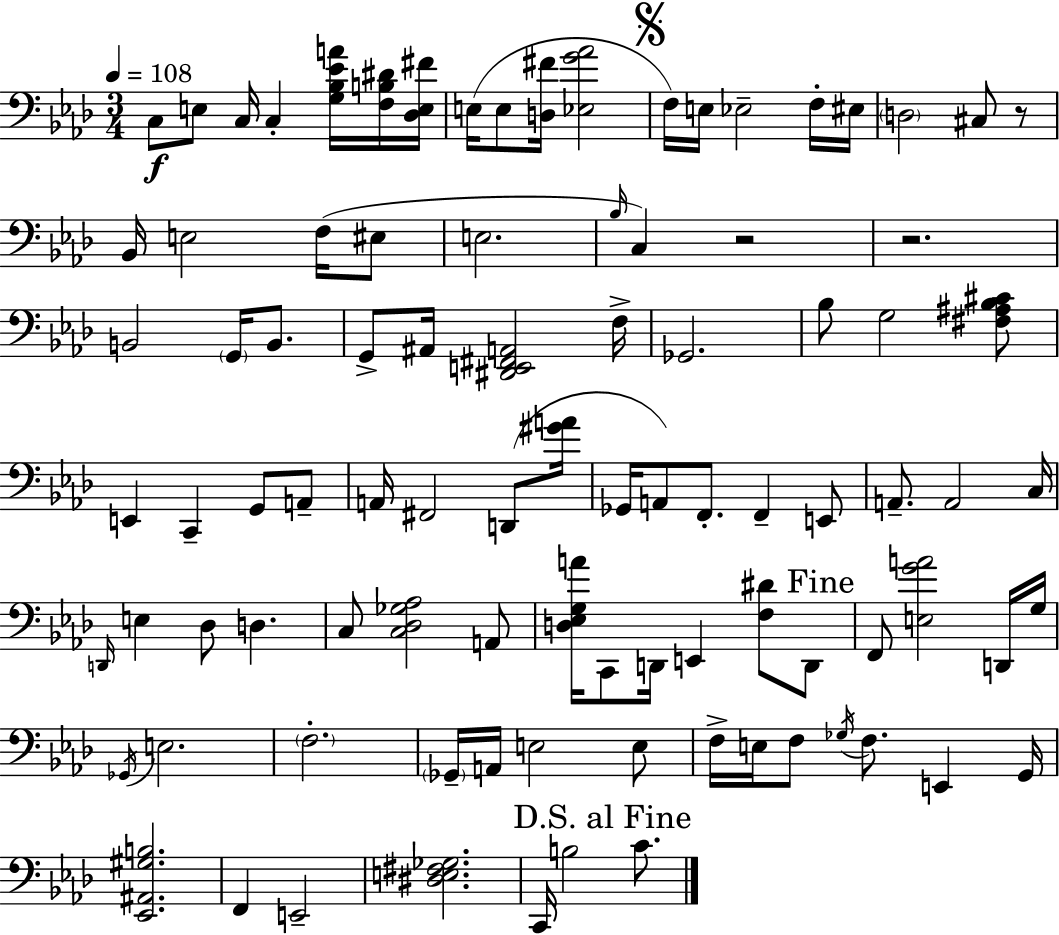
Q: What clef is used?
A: bass